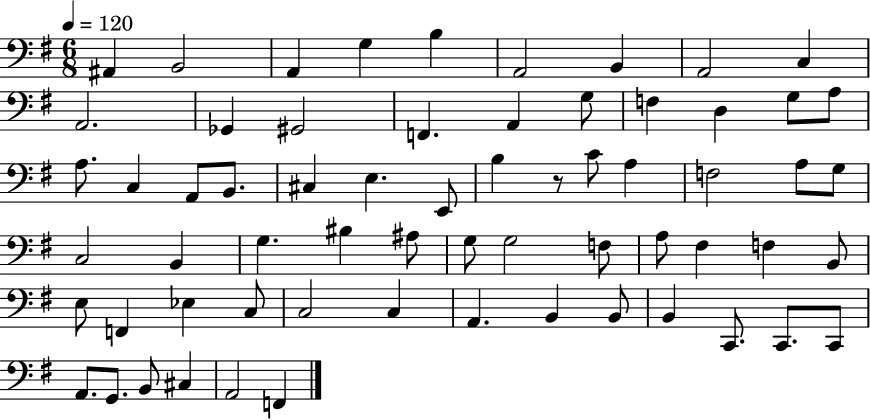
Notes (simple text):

A#2/q B2/h A2/q G3/q B3/q A2/h B2/q A2/h C3/q A2/h. Gb2/q G#2/h F2/q. A2/q G3/e F3/q D3/q G3/e A3/e A3/e. C3/q A2/e B2/e. C#3/q E3/q. E2/e B3/q R/e C4/e A3/q F3/h A3/e G3/e C3/h B2/q G3/q. B#3/q A#3/e G3/e G3/h F3/e A3/e F#3/q F3/q B2/e E3/e F2/q Eb3/q C3/e C3/h C3/q A2/q. B2/q B2/e B2/q C2/e. C2/e. C2/e A2/e. G2/e. B2/e C#3/q A2/h F2/q